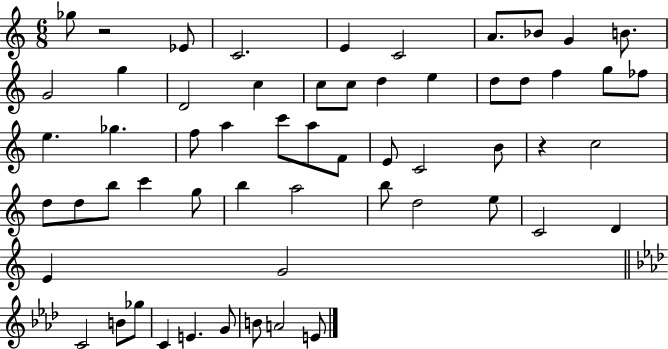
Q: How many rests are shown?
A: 2